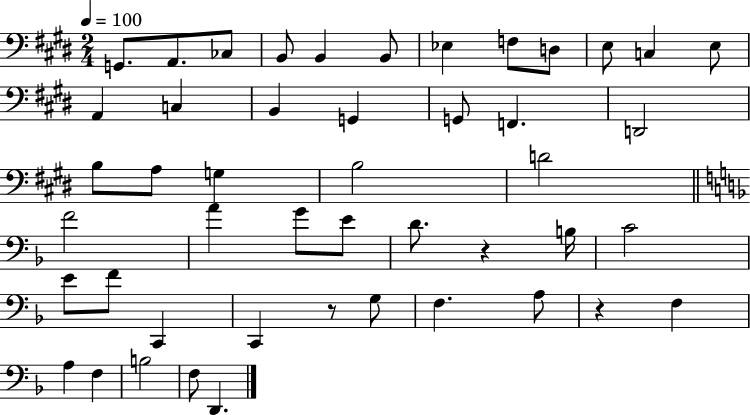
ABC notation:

X:1
T:
M:2/4
L:1/8
Q:1/4=100
K:E clef=bass
=G,,3/2 A,,3/2 _C, | B,, B,,2 B,, | _E,2 =F, =D, | E, =C,2 E, |
A,,2 =C,2 | B,,2 =G,,2 | =G,, =F,,3 | =D,,4 |
B, A, =G,2 | B,4 | =D4 ||
K:Dm clef=bass
F4 | A2 G E | D3/2 z2 =B,/2 | C4 |
E F C,,2 | C,,2 z G, | F,3 A, | z2 F,2 |
A,2 F,2 | =B,4 | F, D,,3 |]